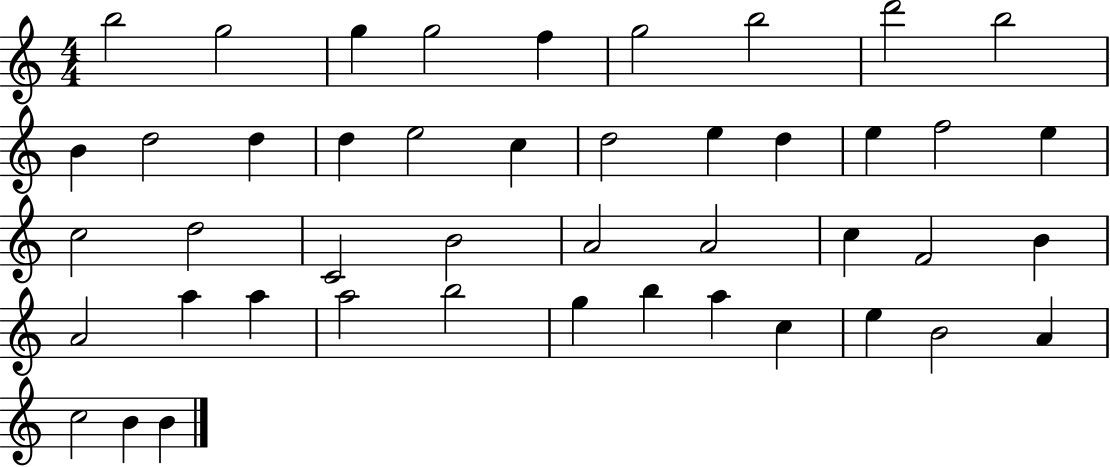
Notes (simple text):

B5/h G5/h G5/q G5/h F5/q G5/h B5/h D6/h B5/h B4/q D5/h D5/q D5/q E5/h C5/q D5/h E5/q D5/q E5/q F5/h E5/q C5/h D5/h C4/h B4/h A4/h A4/h C5/q F4/h B4/q A4/h A5/q A5/q A5/h B5/h G5/q B5/q A5/q C5/q E5/q B4/h A4/q C5/h B4/q B4/q